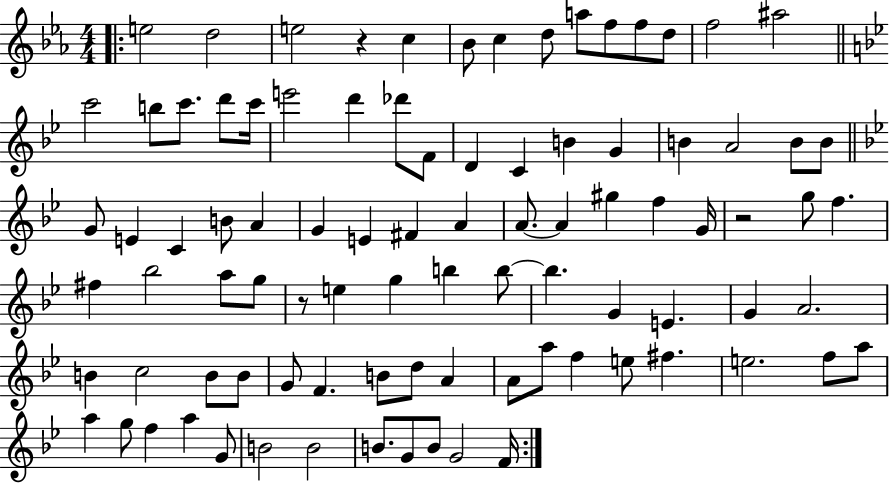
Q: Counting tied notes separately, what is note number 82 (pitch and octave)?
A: B4